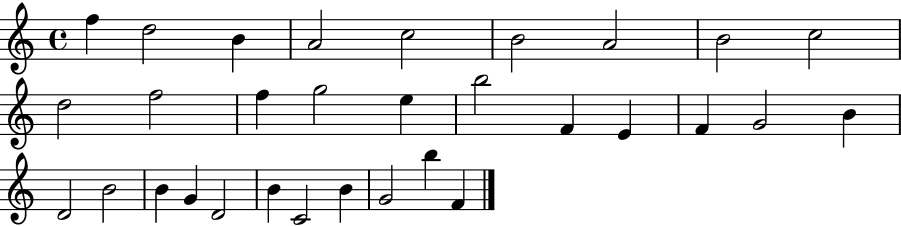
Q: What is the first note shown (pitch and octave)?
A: F5